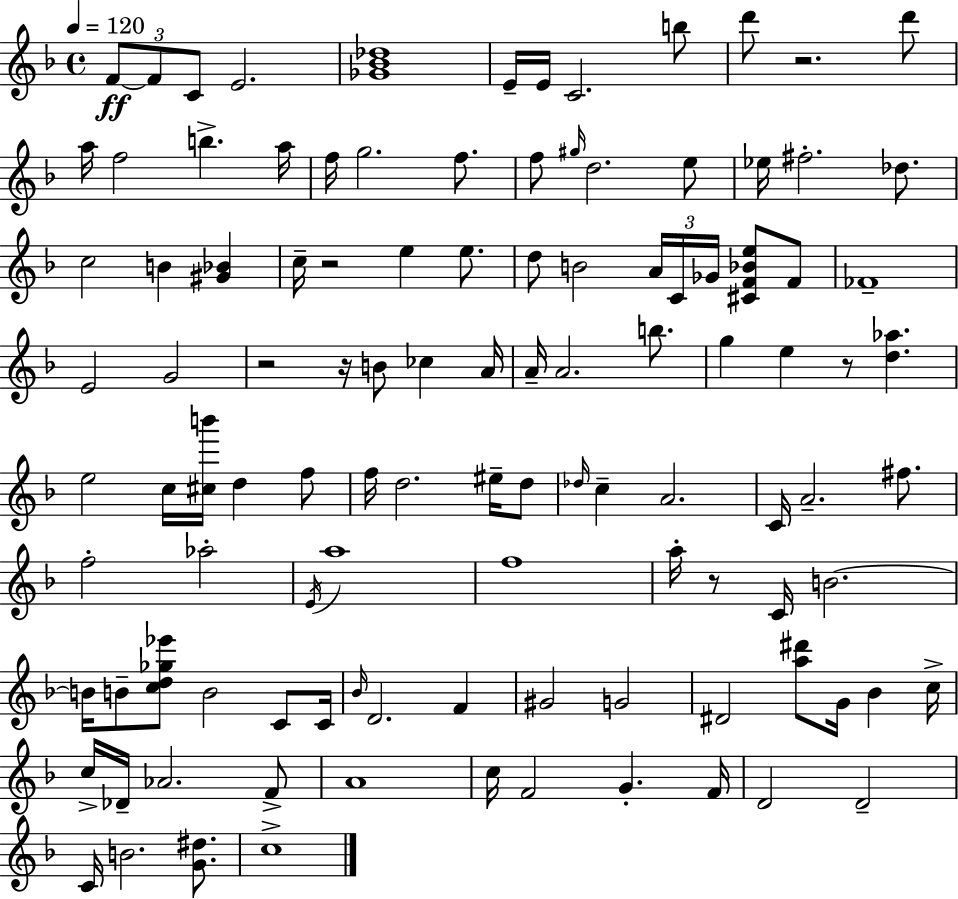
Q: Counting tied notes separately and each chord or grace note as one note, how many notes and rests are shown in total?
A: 110